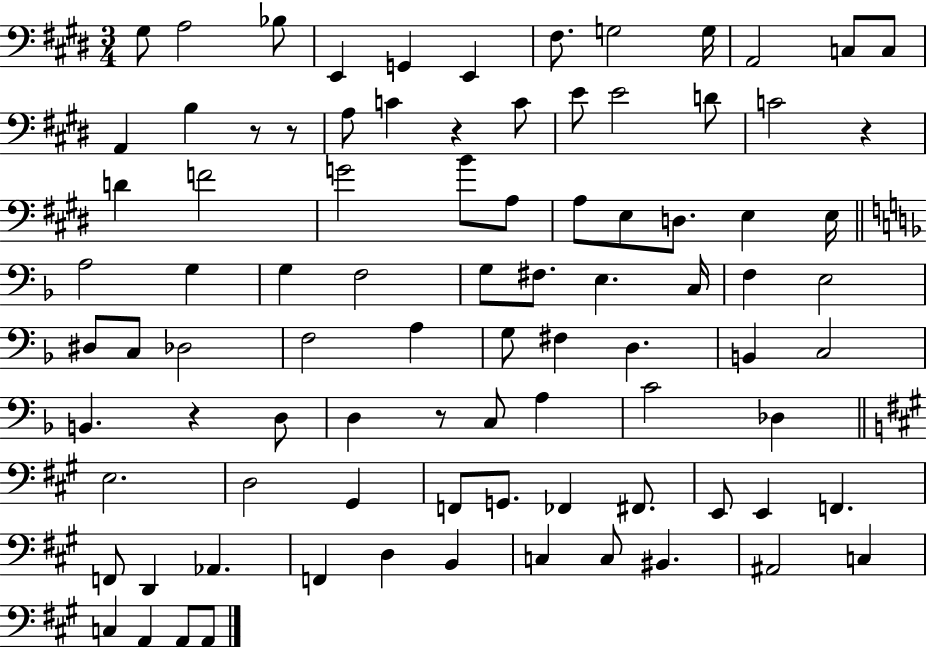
{
  \clef bass
  \numericTimeSignature
  \time 3/4
  \key e \major
  gis8 a2 bes8 | e,4 g,4 e,4 | fis8. g2 g16 | a,2 c8 c8 | \break a,4 b4 r8 r8 | a8 c'4 r4 c'8 | e'8 e'2 d'8 | c'2 r4 | \break d'4 f'2 | g'2 b'8 a8 | a8 e8 d8. e4 e16 | \bar "||" \break \key f \major a2 g4 | g4 f2 | g8 fis8. e4. c16 | f4 e2 | \break dis8 c8 des2 | f2 a4 | g8 fis4 d4. | b,4 c2 | \break b,4. r4 d8 | d4 r8 c8 a4 | c'2 des4 | \bar "||" \break \key a \major e2. | d2 gis,4 | f,8 g,8. fes,4 fis,8. | e,8 e,4 f,4. | \break f,8 d,4 aes,4. | f,4 d4 b,4 | c4 c8 bis,4. | ais,2 c4 | \break c4 a,4 a,8 a,8 | \bar "|."
}